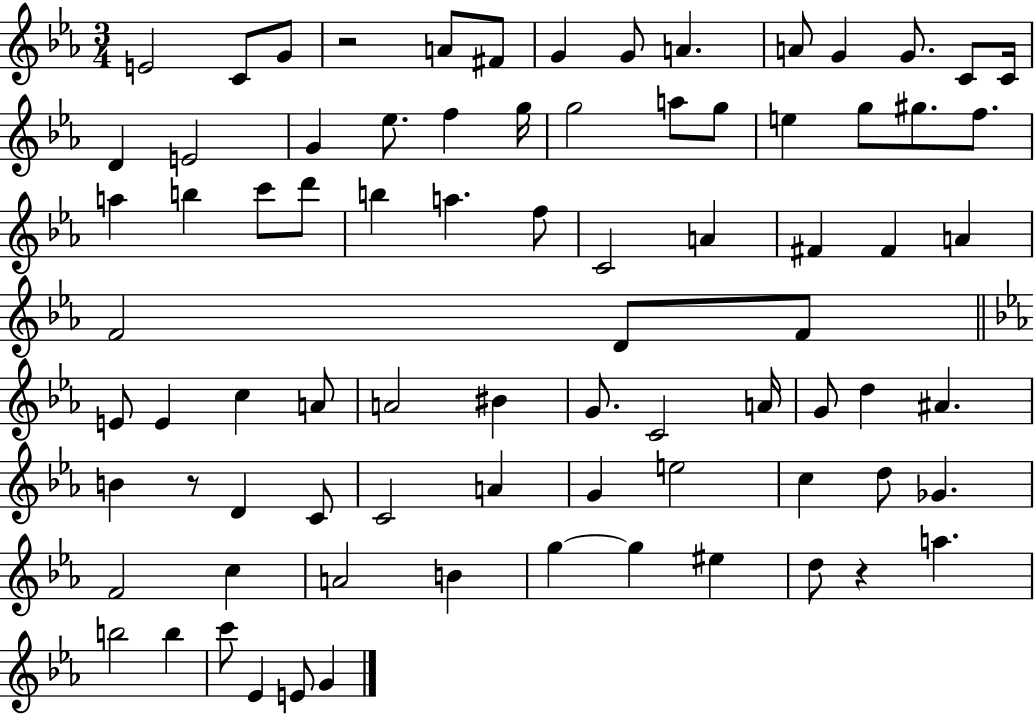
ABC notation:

X:1
T:
M:3/4
L:1/8
K:Eb
=E4 C G | z4 =A ^F | G2 G =A3 | =A G2 G3/2 C C/2 |
D2 =E4 | G2 e3/2 f2 g/2 | g4 =a g | =e2 g ^g3/2 f3/2 |
=a2 =b2 c' d' | =b2 =a3 f | C4 =A2 | ^F2 ^F2 =A2 |
F4 D F ||
K:Cm
=E =E2 c2 =A | =A4 ^B2 | G3/2 C4 =A/2 | G d2 ^A3 |
=B2 z D2 C | C4 =A2 | G2 =e4 | c2 d _G3 |
F4 c2 | =A4 =B2 | g2- g2 ^e2 | d z2 =a3 |
=b4 =b2 | c' E2 =E G2 |]